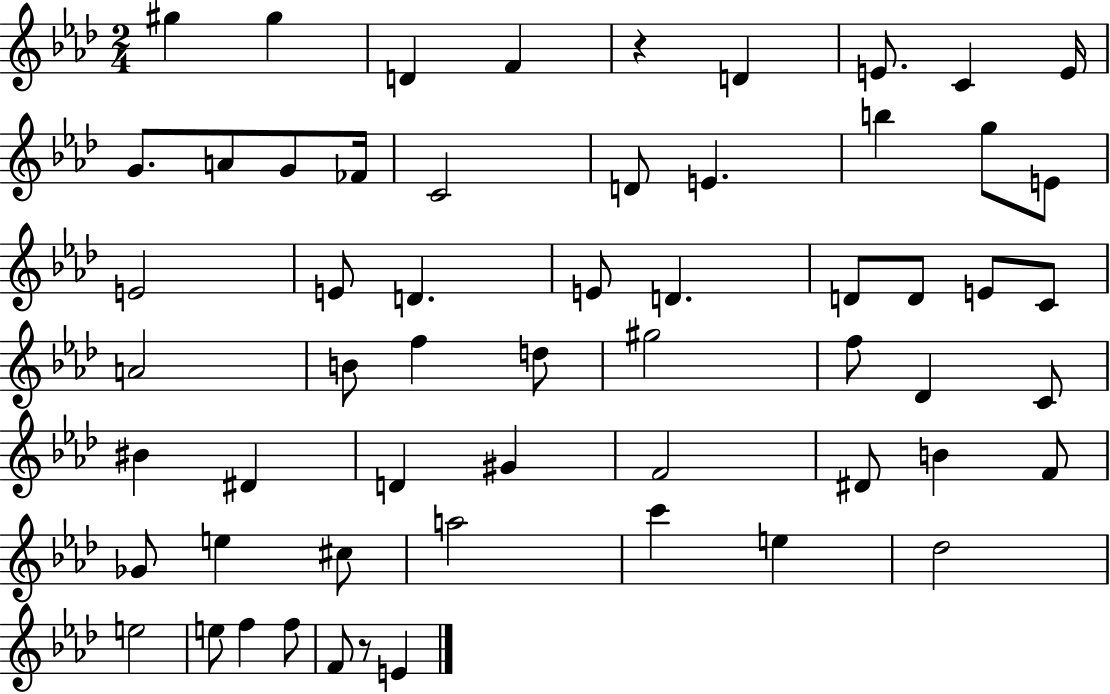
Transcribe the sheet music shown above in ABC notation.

X:1
T:
M:2/4
L:1/8
K:Ab
^g2 ^g2 | =D2 F2 | z2 =D2 | =E3/2 C2 =E/2 |
G3/2 =A G _F/2 | C4 | =D =E3 | =b2 g =E |
=E4 | =E =D3 | =E =D3 | =D =D =E C |
=A4 | =B f2 =d | ^g4 | f D2 C |
^B2 ^D2 | =D2 ^G2 | F4 | ^D =B2 F |
_G =e2 ^c | =a4 | c'2 =e2 | d4 |
=e4 | =e f2 f | F z =E2 |]